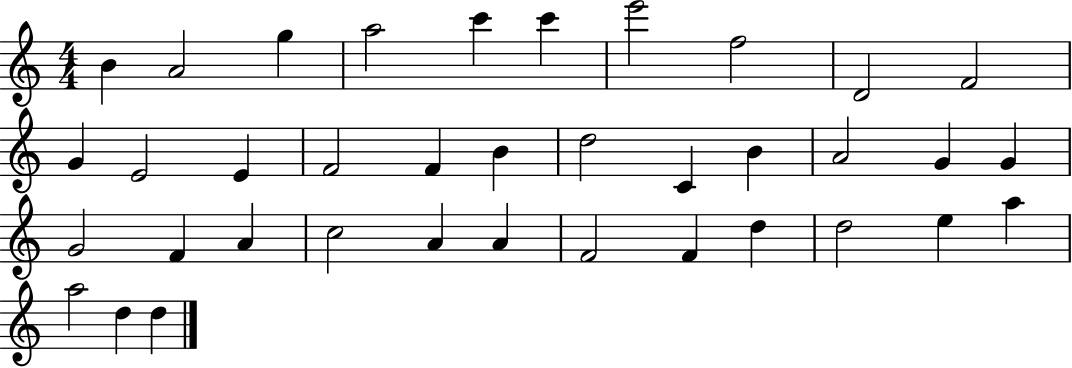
{
  \clef treble
  \numericTimeSignature
  \time 4/4
  \key c \major
  b'4 a'2 g''4 | a''2 c'''4 c'''4 | e'''2 f''2 | d'2 f'2 | \break g'4 e'2 e'4 | f'2 f'4 b'4 | d''2 c'4 b'4 | a'2 g'4 g'4 | \break g'2 f'4 a'4 | c''2 a'4 a'4 | f'2 f'4 d''4 | d''2 e''4 a''4 | \break a''2 d''4 d''4 | \bar "|."
}